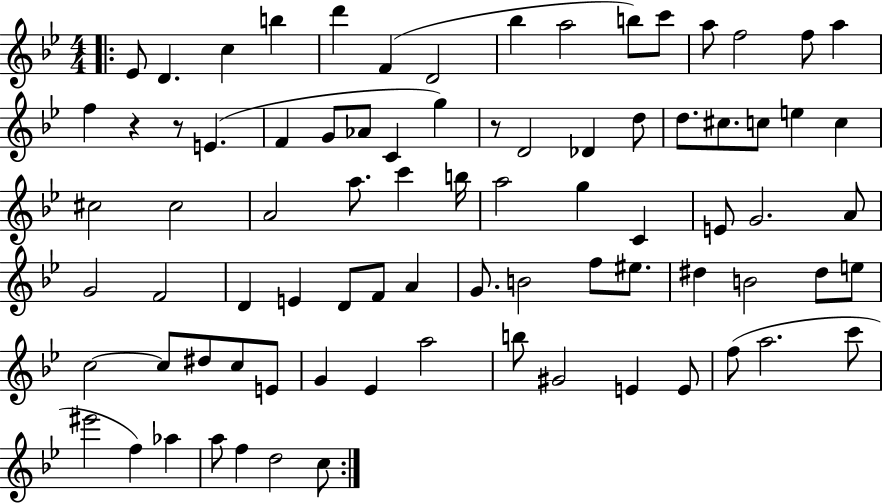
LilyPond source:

{
  \clef treble
  \numericTimeSignature
  \time 4/4
  \key bes \major
  \repeat volta 2 { \bar ".|:" ees'8 d'4. c''4 b''4 | d'''4 f'4( d'2 | bes''4 a''2 b''8) c'''8 | a''8 f''2 f''8 a''4 | \break f''4 r4 r8 e'4.( | f'4 g'8 aes'8 c'4 g''4) | r8 d'2 des'4 d''8 | d''8. cis''8. c''8 e''4 c''4 | \break cis''2 cis''2 | a'2 a''8. c'''4 b''16 | a''2 g''4 c'4 | e'8 g'2. a'8 | \break g'2 f'2 | d'4 e'4 d'8 f'8 a'4 | g'8. b'2 f''8 eis''8. | dis''4 b'2 dis''8 e''8 | \break c''2~ c''8 dis''8 c''8 e'8 | g'4 ees'4 a''2 | b''8 gis'2 e'4 e'8 | f''8( a''2. c'''8 | \break eis'''2 f''4) aes''4 | a''8 f''4 d''2 c''8 | }
}